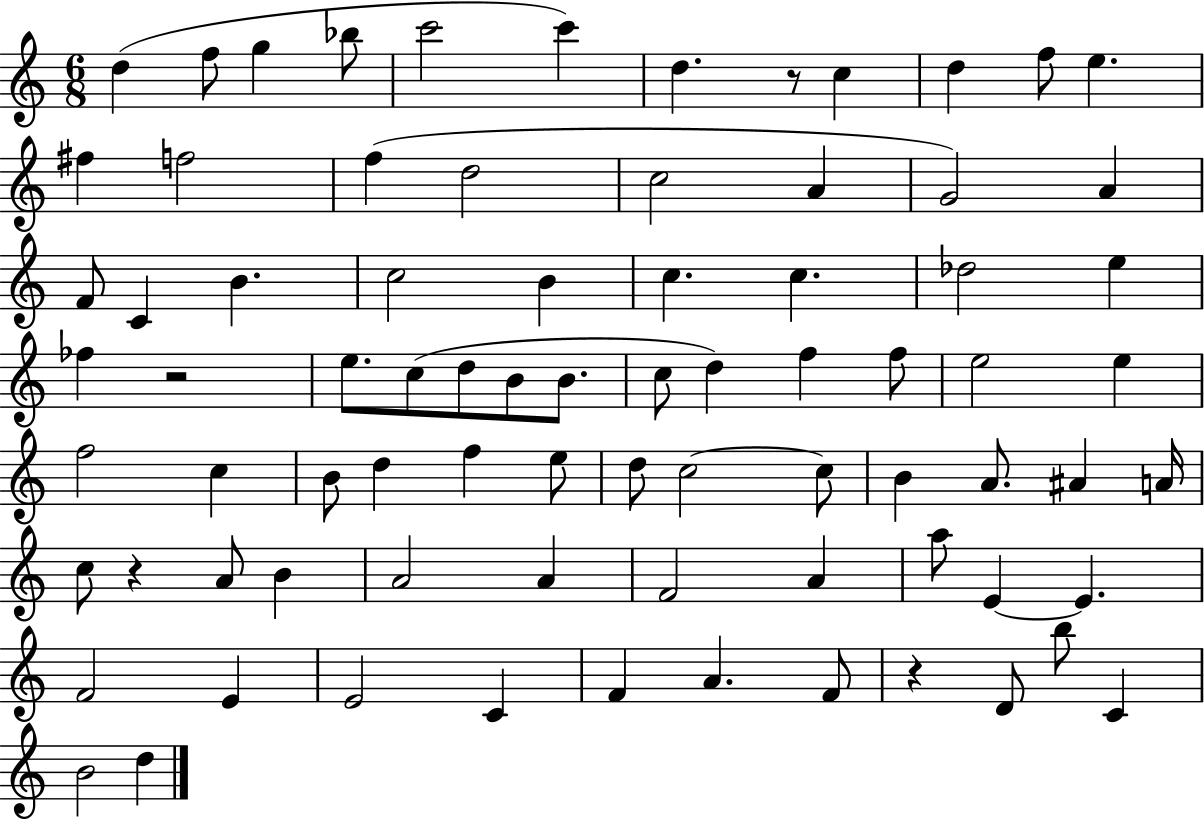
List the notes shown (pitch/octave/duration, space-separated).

D5/q F5/e G5/q Bb5/e C6/h C6/q D5/q. R/e C5/q D5/q F5/e E5/q. F#5/q F5/h F5/q D5/h C5/h A4/q G4/h A4/q F4/e C4/q B4/q. C5/h B4/q C5/q. C5/q. Db5/h E5/q Fb5/q R/h E5/e. C5/e D5/e B4/e B4/e. C5/e D5/q F5/q F5/e E5/h E5/q F5/h C5/q B4/e D5/q F5/q E5/e D5/e C5/h C5/e B4/q A4/e. A#4/q A4/s C5/e R/q A4/e B4/q A4/h A4/q F4/h A4/q A5/e E4/q E4/q. F4/h E4/q E4/h C4/q F4/q A4/q. F4/e R/q D4/e B5/e C4/q B4/h D5/q